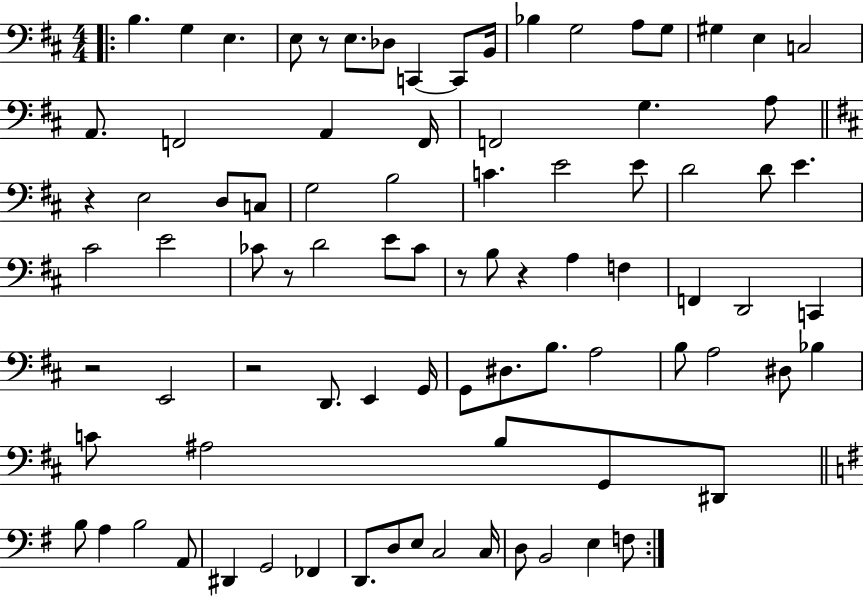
B3/q. G3/q E3/q. E3/e R/e E3/e. Db3/e C2/q C2/e B2/s Bb3/q G3/h A3/e G3/e G#3/q E3/q C3/h A2/e. F2/h A2/q F2/s F2/h G3/q. A3/e R/q E3/h D3/e C3/e G3/h B3/h C4/q. E4/h E4/e D4/h D4/e E4/q. C#4/h E4/h Cb4/e R/e D4/h E4/e Cb4/e R/e B3/e R/q A3/q F3/q F2/q D2/h C2/q R/h E2/h R/h D2/e. E2/q G2/s G2/e D#3/e. B3/e. A3/h B3/e A3/h D#3/e Bb3/q C4/e A#3/h B3/e G2/e D#2/e B3/e A3/q B3/h A2/e D#2/q G2/h Fb2/q D2/e. D3/e E3/e C3/h C3/s D3/e B2/h E3/q F3/e